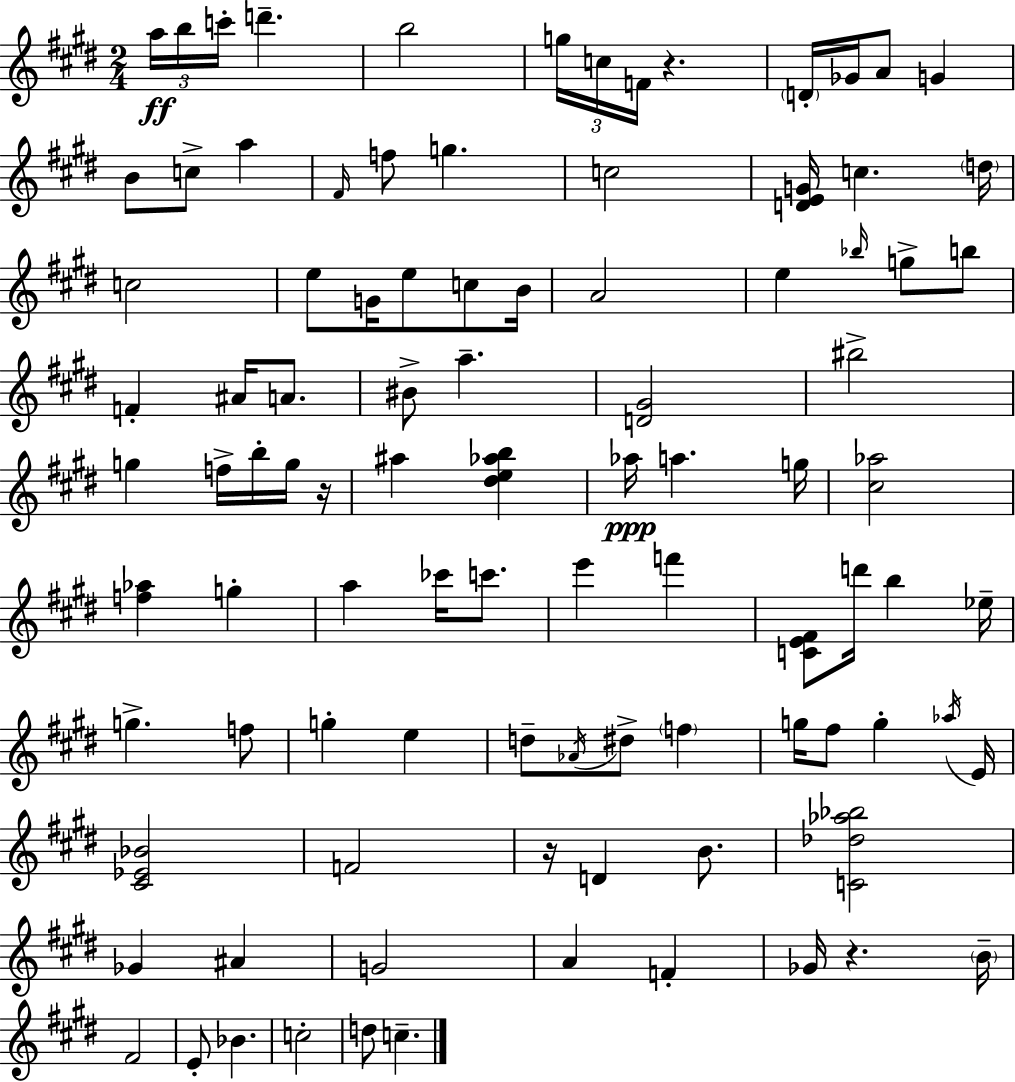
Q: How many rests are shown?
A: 4